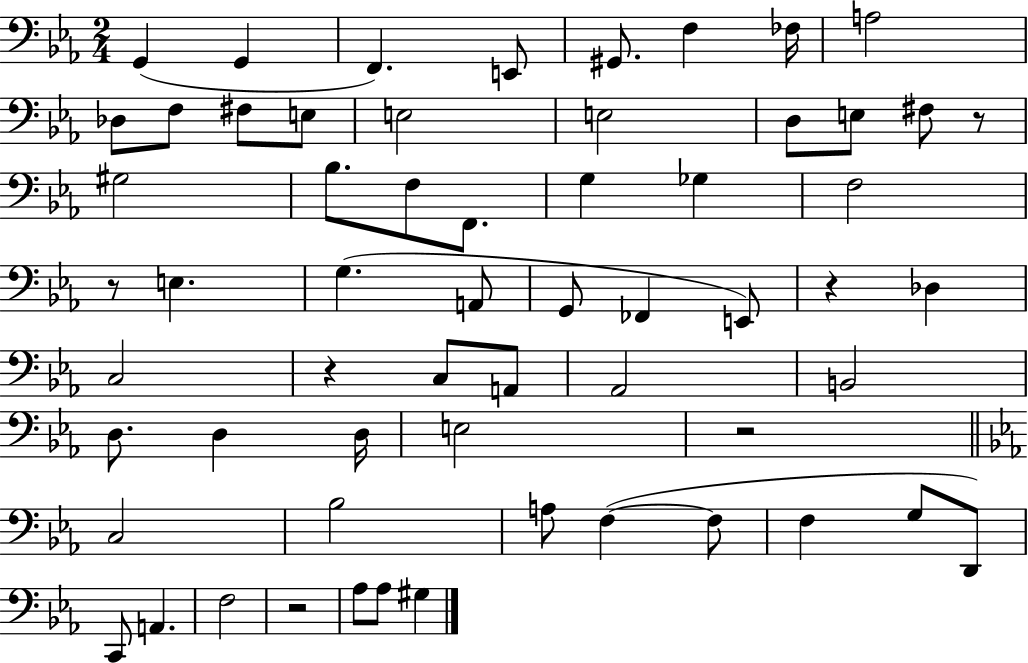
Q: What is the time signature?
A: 2/4